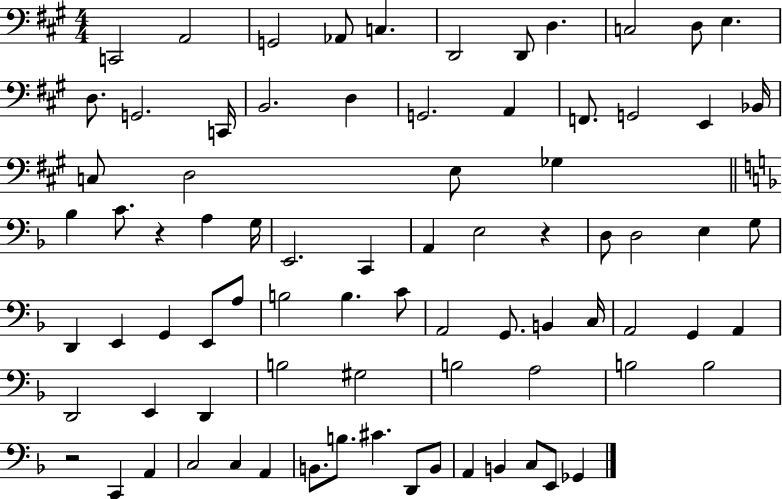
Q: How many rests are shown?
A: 3